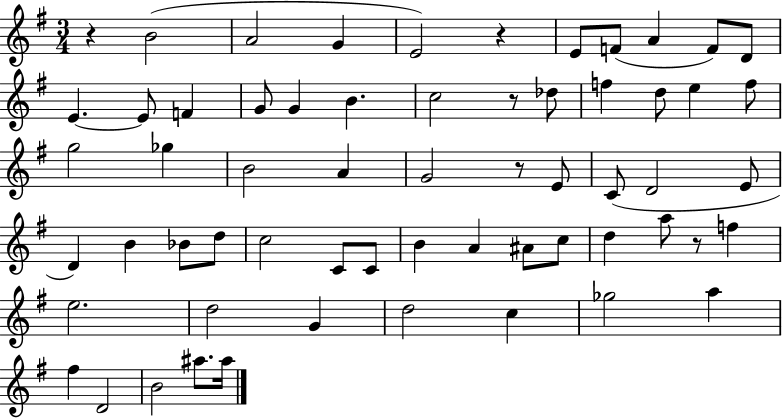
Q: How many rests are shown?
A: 5